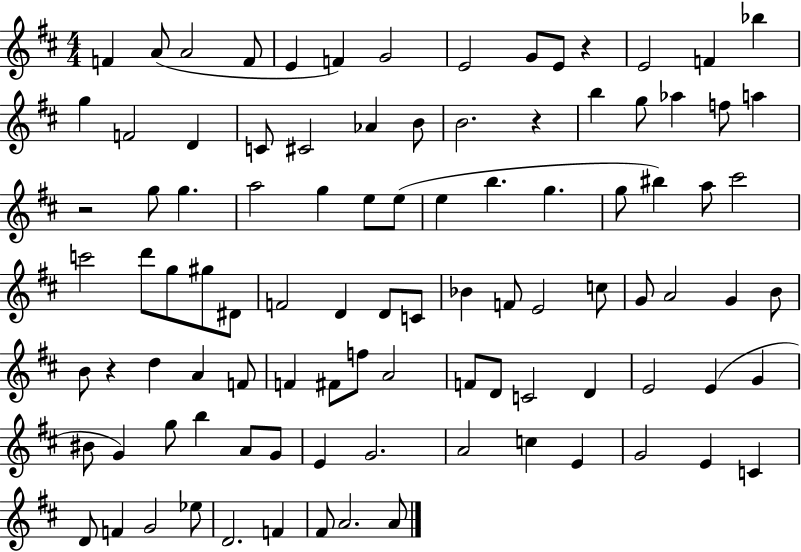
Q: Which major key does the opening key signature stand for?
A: D major